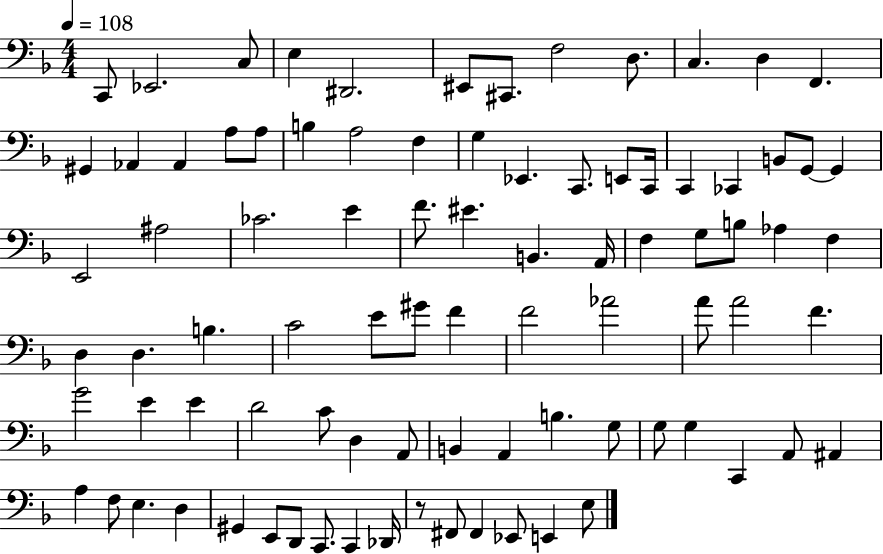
X:1
T:
M:4/4
L:1/8
Q:1/4=108
K:F clef=bass
C,, _E,,6 C, | E,2 ^D,,6 | ^E,, ^C,,3/2 F,4 D,3/2 | C,3 D,2 F,,3 |
^G,,2 _A,,2 _A,,2 =A, =A, | =B,2 A,4 F,2 | G,2 _E,,3 C,,3/2 =E,, C,,/2 | C,,2 _C,,2 =B,, G,,- G,,2 |
E,,4 ^A,4 | _C6 E2 | F3/2 ^E3 =B,,3 A,,/2 | F,2 G, =B, _A,2 F,2 |
D,2 D,3 =B,3 | C4 E ^G F2 | F4 _A4 | A A4 F3 |
G4 E2 E2 | D4 C D,2 A,, | =B,,2 A,,2 =B,3 G, | G, G,2 C,,2 A,, ^A,,2 |
A,2 F, E,3 D,2 | ^G,,2 E,, D,, C,,3/2 C,,2 _D,,/2 | z ^F,, ^F,,2 _E,, =E,,2 =E, |]